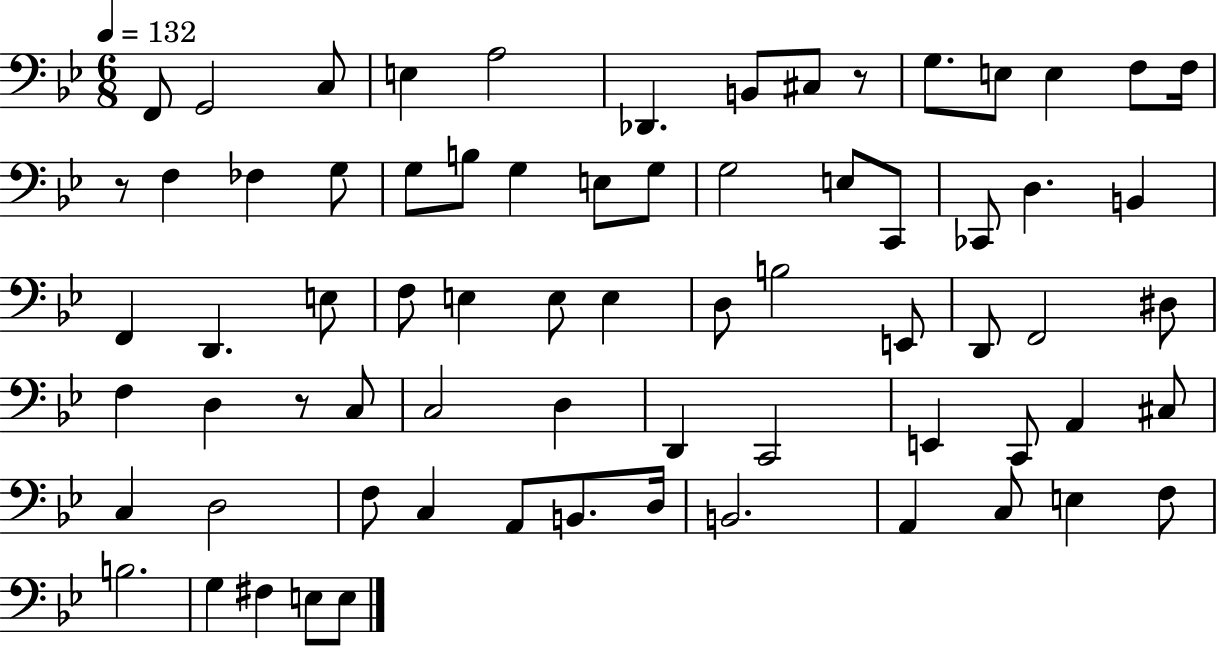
{
  \clef bass
  \numericTimeSignature
  \time 6/8
  \key bes \major
  \tempo 4 = 132
  f,8 g,2 c8 | e4 a2 | des,4. b,8 cis8 r8 | g8. e8 e4 f8 f16 | \break r8 f4 fes4 g8 | g8 b8 g4 e8 g8 | g2 e8 c,8 | ces,8 d4. b,4 | \break f,4 d,4. e8 | f8 e4 e8 e4 | d8 b2 e,8 | d,8 f,2 dis8 | \break f4 d4 r8 c8 | c2 d4 | d,4 c,2 | e,4 c,8 a,4 cis8 | \break c4 d2 | f8 c4 a,8 b,8. d16 | b,2. | a,4 c8 e4 f8 | \break b2. | g4 fis4 e8 e8 | \bar "|."
}